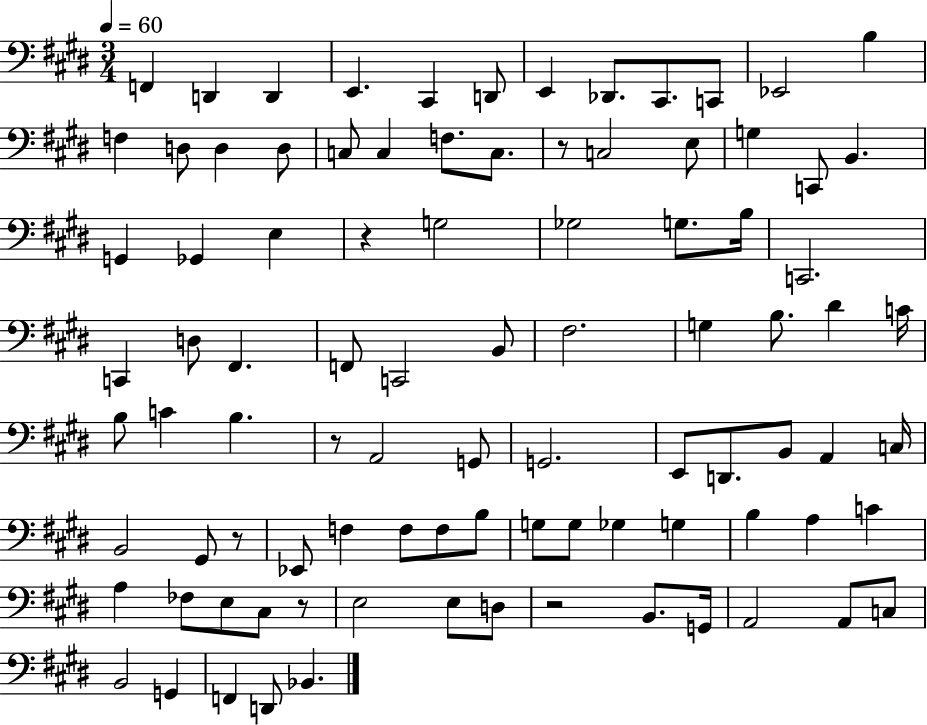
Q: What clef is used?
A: bass